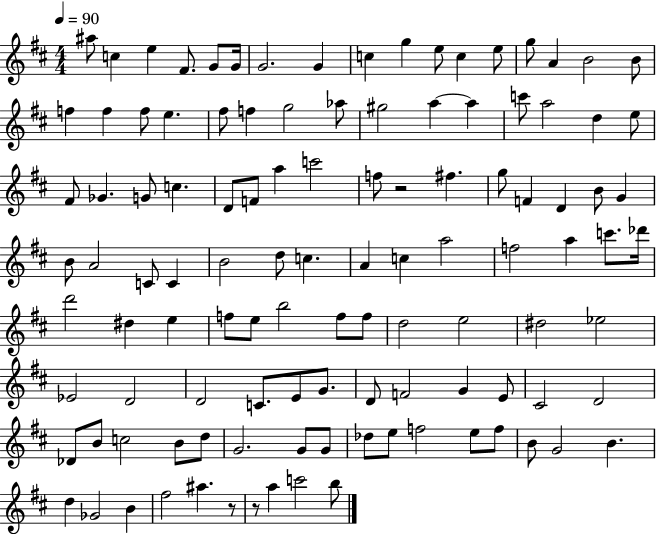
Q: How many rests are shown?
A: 3